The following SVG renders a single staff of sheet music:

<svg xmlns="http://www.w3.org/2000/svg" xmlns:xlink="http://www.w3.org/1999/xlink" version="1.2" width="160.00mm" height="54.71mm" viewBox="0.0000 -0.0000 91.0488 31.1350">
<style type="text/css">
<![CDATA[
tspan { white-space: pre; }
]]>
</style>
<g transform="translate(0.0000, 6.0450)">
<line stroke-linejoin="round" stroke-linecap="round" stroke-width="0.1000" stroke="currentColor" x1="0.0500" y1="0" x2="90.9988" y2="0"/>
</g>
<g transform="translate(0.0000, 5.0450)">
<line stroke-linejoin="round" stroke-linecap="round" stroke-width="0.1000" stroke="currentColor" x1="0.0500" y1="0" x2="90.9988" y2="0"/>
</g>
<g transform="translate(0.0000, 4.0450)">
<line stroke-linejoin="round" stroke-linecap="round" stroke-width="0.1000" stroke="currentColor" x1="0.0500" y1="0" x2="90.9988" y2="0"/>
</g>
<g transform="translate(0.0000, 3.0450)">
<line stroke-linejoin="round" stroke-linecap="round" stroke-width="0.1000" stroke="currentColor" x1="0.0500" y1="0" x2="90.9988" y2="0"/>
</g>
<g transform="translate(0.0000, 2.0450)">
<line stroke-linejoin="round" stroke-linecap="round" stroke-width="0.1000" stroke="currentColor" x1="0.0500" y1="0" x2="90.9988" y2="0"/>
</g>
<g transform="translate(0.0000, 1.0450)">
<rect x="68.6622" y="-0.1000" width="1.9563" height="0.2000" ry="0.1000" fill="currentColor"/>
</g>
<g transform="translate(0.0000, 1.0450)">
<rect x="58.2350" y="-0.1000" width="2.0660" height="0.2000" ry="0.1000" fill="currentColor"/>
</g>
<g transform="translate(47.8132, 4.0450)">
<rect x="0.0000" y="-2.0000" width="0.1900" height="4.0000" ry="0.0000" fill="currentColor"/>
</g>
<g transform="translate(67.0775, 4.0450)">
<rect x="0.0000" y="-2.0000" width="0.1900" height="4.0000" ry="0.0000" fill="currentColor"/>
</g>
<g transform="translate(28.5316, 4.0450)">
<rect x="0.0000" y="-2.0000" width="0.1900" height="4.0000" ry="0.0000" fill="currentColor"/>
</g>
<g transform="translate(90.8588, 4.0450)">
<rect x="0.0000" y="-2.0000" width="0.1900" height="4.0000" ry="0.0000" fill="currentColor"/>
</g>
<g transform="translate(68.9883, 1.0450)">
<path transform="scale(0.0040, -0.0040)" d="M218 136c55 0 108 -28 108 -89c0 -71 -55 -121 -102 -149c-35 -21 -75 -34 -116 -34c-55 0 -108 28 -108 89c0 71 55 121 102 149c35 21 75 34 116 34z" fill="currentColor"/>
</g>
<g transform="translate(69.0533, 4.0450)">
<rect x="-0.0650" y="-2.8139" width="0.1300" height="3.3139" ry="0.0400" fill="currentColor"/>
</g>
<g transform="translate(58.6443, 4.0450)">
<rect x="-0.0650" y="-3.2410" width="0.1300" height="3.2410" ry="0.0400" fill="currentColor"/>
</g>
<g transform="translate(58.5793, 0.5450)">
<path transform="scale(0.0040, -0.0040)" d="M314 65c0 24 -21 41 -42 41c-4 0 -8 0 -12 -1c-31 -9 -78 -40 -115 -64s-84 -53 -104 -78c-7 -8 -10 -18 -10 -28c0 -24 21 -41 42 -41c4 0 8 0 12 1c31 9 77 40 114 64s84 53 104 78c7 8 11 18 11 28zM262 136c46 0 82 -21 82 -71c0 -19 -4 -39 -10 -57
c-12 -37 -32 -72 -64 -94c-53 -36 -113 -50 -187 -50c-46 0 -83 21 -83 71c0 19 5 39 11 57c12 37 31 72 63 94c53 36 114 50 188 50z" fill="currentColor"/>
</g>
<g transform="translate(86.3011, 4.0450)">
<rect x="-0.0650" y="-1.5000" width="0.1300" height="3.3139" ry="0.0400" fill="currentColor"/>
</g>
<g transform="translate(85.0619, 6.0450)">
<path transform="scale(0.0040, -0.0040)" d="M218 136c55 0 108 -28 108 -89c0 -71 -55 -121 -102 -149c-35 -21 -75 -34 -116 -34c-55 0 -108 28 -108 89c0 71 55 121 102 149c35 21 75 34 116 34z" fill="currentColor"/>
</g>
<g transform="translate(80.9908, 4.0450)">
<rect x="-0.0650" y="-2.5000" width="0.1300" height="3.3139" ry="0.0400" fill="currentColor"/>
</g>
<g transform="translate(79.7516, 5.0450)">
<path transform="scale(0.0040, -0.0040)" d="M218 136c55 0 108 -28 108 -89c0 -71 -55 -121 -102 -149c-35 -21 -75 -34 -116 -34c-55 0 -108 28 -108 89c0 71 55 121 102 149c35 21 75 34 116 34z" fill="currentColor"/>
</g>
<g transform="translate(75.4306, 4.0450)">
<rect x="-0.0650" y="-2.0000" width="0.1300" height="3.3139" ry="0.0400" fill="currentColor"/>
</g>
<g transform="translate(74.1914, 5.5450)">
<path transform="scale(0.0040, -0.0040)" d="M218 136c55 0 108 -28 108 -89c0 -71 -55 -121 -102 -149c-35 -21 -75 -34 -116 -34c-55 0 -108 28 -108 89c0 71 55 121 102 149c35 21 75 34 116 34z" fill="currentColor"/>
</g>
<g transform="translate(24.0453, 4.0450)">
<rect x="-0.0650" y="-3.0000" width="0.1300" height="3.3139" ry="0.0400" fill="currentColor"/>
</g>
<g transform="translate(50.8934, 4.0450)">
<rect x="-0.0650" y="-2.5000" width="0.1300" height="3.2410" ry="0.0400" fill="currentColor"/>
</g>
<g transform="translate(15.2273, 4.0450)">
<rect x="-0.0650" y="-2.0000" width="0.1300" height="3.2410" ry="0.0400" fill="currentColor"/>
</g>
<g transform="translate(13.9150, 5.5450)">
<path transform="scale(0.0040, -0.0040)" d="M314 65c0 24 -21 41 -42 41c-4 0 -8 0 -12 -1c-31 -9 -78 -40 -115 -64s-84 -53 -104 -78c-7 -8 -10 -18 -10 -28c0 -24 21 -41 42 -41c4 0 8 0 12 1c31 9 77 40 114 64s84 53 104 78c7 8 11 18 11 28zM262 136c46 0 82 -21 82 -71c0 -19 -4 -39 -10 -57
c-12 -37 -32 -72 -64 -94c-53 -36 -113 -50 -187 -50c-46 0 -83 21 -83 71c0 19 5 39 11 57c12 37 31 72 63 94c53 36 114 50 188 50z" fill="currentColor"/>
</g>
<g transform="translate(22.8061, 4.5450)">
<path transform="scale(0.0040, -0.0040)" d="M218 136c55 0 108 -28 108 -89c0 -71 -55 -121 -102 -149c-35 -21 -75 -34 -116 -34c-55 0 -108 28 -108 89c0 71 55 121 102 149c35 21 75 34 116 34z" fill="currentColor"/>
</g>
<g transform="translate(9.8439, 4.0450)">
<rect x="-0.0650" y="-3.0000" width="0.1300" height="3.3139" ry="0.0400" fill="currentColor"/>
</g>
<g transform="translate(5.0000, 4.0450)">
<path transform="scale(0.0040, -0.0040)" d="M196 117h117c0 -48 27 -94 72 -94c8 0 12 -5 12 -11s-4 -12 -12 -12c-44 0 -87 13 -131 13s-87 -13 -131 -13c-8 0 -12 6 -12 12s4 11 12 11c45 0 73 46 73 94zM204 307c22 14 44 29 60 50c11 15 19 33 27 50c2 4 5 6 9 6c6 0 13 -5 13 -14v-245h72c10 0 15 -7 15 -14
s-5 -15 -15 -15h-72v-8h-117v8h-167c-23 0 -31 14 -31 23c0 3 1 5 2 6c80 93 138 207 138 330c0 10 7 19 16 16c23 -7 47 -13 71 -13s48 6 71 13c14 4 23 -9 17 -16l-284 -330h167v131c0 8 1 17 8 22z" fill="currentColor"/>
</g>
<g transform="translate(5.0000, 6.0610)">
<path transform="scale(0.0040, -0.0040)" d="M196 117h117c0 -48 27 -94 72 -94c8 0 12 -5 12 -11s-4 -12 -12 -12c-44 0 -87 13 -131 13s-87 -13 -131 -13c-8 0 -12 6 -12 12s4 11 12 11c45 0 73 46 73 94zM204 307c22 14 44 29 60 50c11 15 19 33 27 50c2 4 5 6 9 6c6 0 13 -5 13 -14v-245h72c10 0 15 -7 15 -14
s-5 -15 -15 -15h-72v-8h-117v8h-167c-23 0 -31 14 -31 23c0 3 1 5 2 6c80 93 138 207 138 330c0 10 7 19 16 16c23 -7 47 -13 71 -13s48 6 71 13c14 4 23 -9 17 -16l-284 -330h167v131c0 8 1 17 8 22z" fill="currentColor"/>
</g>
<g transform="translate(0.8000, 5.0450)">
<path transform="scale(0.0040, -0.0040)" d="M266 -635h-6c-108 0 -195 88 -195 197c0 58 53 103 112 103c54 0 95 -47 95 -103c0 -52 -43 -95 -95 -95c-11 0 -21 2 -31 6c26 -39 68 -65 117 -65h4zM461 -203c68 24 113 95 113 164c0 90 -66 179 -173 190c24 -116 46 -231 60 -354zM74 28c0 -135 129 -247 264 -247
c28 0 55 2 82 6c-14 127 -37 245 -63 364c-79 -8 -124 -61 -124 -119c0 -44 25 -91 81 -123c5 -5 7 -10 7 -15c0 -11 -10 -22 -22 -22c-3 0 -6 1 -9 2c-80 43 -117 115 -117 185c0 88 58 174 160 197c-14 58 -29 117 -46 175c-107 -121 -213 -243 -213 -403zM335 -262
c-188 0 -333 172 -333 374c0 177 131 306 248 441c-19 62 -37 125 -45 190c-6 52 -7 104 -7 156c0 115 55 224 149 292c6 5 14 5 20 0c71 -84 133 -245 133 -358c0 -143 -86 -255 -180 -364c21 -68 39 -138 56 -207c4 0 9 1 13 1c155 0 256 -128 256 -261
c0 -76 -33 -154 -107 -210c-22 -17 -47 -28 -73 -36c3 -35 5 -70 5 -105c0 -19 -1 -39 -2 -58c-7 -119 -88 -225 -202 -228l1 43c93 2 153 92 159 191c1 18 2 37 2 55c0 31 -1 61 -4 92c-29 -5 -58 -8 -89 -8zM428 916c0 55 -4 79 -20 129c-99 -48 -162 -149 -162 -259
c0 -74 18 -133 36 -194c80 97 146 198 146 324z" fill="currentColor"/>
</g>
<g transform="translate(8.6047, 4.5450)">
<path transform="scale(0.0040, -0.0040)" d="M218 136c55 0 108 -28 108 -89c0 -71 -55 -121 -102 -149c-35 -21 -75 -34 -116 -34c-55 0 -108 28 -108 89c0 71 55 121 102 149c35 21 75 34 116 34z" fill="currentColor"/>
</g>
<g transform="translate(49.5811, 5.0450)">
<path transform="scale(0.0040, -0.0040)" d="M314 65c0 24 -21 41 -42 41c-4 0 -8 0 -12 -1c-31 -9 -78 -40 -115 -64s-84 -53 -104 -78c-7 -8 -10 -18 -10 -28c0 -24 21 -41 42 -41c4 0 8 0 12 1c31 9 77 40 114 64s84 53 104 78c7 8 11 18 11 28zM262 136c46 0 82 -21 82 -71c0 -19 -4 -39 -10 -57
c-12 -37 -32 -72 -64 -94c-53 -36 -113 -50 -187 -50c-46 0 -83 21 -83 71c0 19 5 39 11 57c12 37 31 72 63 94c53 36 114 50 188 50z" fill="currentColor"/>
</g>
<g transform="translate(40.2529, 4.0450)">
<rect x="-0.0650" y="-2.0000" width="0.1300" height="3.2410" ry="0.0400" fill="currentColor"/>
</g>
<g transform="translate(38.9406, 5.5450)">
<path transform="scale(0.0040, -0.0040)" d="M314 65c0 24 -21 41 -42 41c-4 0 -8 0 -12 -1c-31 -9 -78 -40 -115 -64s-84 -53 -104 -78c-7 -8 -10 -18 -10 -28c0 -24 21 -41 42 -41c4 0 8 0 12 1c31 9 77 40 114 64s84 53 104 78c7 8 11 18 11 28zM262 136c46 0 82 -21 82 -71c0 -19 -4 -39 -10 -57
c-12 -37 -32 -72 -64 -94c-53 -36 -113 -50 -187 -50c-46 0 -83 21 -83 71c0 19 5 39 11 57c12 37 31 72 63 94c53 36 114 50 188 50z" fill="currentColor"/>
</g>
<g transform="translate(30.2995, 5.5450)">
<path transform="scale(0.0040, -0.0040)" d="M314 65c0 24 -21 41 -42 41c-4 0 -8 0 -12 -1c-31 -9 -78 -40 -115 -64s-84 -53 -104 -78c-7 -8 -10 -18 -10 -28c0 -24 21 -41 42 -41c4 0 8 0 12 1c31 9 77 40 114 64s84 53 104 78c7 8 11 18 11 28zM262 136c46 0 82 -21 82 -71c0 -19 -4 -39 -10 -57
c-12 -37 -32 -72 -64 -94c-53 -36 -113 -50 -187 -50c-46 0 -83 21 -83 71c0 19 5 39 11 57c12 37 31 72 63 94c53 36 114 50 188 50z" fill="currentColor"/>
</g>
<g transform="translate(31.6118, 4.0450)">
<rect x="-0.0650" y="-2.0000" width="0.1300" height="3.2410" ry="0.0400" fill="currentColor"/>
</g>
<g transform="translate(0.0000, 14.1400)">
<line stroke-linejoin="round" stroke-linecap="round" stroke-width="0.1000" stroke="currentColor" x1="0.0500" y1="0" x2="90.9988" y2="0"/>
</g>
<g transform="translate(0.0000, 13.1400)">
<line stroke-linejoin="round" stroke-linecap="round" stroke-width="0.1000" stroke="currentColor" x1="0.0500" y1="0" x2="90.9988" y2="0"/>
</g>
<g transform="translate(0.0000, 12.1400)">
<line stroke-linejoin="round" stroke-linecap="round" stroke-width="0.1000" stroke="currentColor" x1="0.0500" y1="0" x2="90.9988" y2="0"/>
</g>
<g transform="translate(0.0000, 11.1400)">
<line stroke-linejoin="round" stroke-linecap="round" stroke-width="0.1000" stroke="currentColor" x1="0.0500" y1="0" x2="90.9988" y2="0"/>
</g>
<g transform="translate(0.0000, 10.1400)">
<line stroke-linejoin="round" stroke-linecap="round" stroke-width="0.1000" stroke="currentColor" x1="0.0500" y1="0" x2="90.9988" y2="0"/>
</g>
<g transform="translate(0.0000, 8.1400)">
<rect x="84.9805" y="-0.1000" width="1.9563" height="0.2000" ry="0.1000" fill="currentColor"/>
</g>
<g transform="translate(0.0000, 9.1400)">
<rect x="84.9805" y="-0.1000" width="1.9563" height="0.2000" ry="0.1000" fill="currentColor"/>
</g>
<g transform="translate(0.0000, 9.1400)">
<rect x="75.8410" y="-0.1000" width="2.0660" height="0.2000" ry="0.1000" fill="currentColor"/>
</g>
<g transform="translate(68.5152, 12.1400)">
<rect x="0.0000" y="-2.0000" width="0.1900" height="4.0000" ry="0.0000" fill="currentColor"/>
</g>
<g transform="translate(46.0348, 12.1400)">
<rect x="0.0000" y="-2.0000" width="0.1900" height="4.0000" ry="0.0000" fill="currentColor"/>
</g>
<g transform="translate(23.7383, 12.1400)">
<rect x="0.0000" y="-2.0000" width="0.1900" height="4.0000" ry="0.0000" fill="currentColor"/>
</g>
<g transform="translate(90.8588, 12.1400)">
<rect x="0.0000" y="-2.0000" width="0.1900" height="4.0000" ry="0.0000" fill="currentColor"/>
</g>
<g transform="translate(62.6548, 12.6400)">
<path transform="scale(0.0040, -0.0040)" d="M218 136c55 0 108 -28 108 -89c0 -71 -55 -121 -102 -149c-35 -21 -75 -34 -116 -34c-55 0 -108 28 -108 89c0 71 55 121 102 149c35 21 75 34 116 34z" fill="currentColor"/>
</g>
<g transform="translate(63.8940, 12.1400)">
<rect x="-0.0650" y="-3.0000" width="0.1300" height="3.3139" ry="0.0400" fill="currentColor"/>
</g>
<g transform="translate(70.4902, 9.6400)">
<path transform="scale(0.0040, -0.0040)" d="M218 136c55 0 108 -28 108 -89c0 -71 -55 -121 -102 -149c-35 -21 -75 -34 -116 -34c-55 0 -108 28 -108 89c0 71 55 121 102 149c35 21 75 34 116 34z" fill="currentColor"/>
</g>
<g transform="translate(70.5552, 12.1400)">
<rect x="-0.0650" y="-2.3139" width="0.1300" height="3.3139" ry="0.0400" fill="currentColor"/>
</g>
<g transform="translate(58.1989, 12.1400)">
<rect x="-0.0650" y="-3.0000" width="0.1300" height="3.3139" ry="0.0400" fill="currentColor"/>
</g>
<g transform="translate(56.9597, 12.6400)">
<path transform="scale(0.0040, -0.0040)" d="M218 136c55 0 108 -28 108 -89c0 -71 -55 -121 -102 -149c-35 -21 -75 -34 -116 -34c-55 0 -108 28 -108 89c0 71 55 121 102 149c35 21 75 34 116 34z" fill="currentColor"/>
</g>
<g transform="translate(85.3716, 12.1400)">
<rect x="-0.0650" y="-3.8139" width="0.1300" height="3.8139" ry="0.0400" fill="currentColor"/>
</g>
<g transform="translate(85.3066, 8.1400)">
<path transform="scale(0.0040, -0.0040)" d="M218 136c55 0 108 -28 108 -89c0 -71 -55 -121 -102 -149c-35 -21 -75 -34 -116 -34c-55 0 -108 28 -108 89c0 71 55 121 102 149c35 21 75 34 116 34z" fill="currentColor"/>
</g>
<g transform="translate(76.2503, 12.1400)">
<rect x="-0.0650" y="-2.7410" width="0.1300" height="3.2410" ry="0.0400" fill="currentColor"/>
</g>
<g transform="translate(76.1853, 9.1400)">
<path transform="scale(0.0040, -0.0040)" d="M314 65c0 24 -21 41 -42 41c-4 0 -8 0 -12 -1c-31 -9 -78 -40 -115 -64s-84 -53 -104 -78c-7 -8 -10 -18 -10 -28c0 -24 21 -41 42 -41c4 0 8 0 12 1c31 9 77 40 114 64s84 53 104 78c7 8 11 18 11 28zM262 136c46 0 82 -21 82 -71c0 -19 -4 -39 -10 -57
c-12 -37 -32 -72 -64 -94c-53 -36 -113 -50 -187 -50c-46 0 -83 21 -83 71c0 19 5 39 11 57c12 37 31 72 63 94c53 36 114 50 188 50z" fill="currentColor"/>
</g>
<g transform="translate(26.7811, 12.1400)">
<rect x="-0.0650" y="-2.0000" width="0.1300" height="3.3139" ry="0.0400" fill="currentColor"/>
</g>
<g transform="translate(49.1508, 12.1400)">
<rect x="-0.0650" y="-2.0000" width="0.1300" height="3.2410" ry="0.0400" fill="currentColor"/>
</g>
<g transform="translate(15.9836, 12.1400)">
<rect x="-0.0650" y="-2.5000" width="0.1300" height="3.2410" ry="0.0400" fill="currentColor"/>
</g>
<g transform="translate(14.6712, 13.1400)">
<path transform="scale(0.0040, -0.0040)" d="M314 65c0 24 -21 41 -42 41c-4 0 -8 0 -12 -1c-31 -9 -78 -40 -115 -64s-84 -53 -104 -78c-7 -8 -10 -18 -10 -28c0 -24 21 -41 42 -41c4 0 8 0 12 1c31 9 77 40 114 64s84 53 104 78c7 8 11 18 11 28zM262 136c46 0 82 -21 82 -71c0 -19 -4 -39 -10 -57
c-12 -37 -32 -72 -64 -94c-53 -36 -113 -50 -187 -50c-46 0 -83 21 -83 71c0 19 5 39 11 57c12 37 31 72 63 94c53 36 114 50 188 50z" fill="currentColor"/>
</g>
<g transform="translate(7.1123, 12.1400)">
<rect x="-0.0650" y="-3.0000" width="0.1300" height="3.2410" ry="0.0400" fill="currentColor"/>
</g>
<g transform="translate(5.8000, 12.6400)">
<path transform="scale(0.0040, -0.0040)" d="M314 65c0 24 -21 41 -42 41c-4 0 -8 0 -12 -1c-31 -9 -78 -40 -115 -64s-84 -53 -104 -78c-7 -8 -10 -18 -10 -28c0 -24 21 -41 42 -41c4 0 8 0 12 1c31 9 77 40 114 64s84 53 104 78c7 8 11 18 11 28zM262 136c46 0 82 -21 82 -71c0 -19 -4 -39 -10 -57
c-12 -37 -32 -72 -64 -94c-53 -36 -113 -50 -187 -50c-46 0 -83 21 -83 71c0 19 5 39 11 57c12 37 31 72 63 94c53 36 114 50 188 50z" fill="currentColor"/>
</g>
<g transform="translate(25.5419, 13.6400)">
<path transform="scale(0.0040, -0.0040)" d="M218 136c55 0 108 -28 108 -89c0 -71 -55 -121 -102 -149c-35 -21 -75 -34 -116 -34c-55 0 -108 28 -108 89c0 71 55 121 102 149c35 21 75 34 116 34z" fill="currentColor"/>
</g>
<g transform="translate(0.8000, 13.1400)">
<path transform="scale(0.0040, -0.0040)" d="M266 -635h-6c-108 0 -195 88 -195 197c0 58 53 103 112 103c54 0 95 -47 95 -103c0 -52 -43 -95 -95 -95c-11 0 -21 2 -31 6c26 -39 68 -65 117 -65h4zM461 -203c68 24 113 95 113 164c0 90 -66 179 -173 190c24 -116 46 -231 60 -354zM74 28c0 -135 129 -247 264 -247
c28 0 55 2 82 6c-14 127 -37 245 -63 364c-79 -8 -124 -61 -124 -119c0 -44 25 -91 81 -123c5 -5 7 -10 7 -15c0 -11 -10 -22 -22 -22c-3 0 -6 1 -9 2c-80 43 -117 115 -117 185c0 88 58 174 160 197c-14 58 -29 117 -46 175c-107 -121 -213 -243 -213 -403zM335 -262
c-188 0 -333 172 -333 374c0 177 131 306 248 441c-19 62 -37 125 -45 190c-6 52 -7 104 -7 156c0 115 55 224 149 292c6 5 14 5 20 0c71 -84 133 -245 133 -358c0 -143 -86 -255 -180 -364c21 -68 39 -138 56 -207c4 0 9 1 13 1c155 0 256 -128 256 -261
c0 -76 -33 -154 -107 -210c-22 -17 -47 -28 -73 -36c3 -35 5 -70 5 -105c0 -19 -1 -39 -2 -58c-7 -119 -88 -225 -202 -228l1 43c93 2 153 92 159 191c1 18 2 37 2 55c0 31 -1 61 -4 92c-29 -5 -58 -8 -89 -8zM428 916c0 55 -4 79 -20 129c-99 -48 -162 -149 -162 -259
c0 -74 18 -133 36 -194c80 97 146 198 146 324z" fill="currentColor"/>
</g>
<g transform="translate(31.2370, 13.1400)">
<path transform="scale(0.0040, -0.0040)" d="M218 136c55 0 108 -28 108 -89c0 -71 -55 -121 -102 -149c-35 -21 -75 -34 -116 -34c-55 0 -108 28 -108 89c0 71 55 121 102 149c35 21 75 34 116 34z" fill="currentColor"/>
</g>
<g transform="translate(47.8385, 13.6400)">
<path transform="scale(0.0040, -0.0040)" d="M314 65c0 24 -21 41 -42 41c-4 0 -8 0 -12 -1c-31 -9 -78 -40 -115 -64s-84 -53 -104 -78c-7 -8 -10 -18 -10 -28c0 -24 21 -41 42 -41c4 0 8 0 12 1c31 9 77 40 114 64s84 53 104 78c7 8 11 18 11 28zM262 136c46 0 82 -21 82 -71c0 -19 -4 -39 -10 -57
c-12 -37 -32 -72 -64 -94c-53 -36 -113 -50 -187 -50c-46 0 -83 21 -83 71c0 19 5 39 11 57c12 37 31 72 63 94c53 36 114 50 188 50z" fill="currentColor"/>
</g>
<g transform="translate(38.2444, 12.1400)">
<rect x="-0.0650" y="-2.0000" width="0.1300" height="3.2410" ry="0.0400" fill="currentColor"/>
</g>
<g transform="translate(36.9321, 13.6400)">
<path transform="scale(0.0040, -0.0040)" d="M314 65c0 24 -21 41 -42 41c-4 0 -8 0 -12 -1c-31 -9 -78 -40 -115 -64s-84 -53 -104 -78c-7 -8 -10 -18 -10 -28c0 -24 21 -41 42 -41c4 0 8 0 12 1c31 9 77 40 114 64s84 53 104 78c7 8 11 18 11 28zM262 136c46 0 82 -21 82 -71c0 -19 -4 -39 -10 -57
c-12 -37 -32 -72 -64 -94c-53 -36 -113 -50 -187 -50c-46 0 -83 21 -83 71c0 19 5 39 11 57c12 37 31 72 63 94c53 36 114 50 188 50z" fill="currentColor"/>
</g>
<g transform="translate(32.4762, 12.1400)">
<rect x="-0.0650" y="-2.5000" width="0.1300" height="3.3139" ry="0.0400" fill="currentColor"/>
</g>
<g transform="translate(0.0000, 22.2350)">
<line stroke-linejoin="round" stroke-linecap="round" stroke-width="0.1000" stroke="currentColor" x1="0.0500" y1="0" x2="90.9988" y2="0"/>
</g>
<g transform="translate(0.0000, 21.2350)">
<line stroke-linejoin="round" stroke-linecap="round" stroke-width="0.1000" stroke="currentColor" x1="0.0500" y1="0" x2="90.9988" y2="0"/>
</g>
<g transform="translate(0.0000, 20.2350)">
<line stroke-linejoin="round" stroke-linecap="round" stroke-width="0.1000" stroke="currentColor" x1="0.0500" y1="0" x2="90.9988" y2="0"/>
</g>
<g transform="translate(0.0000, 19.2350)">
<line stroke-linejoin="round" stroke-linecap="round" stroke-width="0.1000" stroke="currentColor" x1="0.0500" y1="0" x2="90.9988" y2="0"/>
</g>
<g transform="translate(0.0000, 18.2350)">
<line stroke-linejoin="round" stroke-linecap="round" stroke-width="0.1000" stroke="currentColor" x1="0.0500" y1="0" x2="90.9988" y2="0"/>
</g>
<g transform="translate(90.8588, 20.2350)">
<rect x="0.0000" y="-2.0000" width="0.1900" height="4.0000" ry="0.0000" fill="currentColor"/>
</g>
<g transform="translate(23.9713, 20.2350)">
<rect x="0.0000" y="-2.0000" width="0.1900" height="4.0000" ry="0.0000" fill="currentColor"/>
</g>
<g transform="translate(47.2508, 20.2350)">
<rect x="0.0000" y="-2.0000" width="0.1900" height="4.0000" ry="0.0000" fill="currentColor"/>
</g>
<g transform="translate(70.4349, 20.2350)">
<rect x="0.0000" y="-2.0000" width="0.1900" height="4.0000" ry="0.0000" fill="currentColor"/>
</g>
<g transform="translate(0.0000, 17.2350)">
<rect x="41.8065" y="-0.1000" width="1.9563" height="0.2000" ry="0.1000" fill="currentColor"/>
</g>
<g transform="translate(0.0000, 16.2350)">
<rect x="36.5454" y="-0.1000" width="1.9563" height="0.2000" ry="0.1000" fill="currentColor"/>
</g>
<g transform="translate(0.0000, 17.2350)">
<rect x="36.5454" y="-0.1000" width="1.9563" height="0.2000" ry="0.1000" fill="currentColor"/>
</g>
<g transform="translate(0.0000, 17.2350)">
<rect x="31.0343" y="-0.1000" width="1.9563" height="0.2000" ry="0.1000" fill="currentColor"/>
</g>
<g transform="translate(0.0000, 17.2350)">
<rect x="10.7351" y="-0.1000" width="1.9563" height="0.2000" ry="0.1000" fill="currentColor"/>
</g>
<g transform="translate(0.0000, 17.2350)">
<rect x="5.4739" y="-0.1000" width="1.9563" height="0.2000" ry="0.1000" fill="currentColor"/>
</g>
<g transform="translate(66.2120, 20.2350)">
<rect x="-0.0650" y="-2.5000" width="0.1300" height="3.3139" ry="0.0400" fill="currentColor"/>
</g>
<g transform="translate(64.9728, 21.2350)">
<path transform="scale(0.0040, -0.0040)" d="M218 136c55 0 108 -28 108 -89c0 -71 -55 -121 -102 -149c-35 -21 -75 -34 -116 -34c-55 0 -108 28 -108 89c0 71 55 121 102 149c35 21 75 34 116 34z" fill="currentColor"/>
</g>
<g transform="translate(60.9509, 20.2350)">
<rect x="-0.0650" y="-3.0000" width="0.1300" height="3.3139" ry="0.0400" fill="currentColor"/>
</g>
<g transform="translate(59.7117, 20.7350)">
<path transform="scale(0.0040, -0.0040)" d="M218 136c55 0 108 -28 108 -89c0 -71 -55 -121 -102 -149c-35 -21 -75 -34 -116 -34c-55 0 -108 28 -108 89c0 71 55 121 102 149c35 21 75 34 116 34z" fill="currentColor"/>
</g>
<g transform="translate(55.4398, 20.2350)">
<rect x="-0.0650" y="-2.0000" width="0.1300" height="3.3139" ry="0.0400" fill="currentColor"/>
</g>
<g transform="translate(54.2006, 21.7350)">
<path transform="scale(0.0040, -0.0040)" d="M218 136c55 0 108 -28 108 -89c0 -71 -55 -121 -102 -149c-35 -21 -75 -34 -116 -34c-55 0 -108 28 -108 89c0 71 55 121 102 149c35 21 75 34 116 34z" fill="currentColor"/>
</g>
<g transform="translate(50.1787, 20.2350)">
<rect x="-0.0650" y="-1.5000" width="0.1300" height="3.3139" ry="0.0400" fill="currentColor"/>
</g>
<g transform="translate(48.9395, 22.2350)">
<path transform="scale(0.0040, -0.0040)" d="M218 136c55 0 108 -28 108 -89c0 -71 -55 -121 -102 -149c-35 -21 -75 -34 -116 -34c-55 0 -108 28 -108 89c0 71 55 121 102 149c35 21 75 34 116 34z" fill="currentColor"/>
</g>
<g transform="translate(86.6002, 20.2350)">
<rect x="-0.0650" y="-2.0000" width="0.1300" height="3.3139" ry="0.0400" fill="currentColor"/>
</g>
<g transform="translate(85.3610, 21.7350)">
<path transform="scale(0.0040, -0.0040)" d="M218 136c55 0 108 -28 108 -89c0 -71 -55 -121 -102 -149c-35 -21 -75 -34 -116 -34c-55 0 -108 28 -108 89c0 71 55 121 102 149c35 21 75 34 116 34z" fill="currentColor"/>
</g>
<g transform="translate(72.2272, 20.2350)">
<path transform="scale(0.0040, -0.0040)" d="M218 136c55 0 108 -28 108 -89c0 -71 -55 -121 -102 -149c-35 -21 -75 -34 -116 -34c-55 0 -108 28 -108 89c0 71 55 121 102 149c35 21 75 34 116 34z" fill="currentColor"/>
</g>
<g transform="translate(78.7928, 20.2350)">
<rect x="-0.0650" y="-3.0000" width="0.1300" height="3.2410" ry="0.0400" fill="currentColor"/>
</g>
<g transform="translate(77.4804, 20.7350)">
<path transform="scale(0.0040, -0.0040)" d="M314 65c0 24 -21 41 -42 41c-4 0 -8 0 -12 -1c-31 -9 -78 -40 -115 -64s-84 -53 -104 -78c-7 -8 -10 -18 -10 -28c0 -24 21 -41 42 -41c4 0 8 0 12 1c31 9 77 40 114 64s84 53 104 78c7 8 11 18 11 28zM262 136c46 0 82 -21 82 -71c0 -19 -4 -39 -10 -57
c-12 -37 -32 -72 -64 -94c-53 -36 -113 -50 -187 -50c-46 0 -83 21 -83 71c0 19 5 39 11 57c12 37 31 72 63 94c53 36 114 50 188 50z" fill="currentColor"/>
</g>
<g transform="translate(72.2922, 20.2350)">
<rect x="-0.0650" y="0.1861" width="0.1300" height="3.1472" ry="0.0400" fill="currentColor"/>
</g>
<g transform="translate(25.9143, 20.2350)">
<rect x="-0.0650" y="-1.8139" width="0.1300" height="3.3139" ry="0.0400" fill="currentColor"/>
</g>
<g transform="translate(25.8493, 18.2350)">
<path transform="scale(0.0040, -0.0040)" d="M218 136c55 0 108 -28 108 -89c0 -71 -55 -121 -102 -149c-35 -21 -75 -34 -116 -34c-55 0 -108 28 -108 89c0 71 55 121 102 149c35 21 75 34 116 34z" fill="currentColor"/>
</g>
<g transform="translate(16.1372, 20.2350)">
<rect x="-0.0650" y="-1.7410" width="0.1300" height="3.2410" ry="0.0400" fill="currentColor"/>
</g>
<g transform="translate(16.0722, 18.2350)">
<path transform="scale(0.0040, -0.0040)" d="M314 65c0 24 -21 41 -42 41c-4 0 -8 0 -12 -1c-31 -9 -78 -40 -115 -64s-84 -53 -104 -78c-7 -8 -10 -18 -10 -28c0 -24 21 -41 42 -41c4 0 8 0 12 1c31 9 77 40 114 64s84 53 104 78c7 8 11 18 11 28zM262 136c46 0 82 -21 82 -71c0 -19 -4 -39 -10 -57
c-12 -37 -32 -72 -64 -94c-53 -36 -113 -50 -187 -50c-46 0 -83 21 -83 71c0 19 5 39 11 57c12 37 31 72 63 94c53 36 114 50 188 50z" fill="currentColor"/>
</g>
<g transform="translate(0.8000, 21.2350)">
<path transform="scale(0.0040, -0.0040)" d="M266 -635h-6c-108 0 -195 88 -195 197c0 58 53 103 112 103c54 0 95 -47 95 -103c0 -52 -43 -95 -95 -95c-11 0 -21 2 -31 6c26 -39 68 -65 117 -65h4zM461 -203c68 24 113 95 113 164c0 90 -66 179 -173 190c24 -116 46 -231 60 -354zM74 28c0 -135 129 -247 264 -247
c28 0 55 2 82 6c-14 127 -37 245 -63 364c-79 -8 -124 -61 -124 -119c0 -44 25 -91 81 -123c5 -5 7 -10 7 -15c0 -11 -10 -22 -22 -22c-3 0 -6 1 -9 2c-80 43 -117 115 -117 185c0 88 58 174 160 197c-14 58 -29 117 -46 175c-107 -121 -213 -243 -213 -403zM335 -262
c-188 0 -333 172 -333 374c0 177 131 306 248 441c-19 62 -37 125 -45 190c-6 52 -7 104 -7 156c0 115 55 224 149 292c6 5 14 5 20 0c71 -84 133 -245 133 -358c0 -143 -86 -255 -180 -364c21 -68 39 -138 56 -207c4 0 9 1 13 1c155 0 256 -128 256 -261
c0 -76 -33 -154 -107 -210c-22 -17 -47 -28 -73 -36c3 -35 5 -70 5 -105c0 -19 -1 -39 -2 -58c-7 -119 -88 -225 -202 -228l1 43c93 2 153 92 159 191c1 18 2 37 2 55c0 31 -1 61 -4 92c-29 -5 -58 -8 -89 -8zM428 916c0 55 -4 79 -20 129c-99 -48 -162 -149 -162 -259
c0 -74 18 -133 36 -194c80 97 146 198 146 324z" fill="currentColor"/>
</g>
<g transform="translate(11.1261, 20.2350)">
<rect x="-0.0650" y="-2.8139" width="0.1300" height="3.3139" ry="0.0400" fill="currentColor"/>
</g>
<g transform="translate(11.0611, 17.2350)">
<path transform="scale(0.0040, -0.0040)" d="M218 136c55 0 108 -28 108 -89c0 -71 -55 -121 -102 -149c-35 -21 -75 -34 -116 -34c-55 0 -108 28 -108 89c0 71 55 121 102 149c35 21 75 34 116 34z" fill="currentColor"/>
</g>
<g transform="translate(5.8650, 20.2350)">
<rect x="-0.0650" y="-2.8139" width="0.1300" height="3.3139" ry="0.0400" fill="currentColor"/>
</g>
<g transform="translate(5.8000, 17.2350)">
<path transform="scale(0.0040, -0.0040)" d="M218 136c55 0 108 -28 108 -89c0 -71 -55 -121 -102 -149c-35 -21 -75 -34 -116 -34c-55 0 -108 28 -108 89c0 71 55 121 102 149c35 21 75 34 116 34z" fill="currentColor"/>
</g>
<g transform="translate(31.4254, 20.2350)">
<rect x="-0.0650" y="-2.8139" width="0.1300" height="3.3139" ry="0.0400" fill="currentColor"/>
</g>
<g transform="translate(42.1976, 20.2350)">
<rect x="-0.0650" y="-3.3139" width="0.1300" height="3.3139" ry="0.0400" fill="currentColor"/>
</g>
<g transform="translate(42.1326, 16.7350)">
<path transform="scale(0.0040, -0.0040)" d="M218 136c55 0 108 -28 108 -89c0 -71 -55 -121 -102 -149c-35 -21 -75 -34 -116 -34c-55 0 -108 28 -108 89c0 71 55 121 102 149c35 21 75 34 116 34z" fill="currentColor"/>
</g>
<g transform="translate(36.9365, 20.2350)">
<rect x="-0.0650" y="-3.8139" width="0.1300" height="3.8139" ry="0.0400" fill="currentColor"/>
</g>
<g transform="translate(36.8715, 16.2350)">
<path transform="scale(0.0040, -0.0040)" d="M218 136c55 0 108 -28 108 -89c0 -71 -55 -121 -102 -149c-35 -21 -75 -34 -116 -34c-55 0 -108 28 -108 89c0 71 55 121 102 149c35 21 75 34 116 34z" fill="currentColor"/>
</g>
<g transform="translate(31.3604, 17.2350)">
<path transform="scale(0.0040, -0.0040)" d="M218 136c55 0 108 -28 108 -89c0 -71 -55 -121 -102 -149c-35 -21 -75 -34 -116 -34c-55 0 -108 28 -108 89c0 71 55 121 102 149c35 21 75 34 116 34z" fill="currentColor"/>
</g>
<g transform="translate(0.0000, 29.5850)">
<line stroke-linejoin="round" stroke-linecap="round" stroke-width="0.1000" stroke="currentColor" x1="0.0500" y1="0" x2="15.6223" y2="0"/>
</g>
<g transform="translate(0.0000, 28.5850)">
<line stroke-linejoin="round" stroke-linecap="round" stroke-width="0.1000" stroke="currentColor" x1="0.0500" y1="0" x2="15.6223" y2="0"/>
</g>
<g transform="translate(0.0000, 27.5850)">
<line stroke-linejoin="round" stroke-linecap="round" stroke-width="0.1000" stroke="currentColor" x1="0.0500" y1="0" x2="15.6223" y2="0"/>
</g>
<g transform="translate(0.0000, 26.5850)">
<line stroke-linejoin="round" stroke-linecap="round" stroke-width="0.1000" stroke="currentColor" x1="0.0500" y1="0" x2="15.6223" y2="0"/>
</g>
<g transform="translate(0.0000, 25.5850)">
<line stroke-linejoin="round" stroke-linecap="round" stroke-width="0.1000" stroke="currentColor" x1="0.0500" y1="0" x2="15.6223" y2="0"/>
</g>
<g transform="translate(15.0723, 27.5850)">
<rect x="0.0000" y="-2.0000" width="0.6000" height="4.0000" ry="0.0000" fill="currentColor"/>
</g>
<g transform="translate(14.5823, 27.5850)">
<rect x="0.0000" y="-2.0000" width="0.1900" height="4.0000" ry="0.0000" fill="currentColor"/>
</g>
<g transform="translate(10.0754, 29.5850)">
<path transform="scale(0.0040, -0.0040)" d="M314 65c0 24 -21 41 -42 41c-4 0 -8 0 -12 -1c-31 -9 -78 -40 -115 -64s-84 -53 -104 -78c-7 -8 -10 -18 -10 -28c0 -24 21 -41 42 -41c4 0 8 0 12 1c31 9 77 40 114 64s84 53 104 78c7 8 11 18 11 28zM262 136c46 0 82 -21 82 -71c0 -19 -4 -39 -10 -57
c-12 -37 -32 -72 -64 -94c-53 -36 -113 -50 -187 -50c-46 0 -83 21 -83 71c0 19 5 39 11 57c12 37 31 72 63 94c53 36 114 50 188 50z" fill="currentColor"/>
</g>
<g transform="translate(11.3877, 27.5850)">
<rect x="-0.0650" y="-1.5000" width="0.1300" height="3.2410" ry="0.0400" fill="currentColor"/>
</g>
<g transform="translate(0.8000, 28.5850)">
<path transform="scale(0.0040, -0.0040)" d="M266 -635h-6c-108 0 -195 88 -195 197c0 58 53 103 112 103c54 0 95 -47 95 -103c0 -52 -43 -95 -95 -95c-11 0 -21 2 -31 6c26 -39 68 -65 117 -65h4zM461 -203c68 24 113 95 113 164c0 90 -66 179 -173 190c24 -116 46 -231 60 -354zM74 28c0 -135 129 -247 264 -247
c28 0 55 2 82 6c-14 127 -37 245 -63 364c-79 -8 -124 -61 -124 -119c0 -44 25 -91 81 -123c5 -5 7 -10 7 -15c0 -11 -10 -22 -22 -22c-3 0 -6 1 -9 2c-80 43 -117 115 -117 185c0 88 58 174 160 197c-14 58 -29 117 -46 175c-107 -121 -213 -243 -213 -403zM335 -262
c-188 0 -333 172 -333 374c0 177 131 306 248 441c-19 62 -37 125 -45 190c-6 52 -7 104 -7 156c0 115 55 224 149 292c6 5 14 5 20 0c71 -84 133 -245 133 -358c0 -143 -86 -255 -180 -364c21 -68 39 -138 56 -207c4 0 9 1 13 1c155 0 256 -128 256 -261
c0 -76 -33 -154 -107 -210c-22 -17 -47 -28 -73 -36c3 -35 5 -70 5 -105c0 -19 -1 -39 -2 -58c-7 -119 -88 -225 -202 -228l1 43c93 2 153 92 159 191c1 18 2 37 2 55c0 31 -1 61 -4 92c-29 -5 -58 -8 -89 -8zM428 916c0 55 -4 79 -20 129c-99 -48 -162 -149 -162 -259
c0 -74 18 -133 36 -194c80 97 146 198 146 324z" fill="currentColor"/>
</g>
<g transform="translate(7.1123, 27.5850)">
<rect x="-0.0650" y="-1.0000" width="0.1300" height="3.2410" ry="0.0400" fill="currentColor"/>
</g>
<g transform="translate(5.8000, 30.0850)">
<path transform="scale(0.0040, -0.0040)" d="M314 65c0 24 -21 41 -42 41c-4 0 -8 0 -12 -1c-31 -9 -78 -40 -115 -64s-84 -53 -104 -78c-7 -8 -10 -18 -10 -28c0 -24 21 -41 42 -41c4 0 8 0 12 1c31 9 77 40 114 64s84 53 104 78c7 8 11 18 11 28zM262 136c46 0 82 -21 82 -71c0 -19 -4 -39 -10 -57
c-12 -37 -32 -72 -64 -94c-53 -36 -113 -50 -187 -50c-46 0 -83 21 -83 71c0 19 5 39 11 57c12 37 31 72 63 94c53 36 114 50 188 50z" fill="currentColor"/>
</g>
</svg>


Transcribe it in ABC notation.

X:1
T:
M:4/4
L:1/8
K:C
A2 F4 A2 | F4 F4 | G4 b4 | a2 F2 G2 E2 |
A4 G4 | F2 G2 F4 | F4 A2 A2 | g2 a4 c'2 |
a2 a2 f4 | f2 a2 c'2 b2 | E2 F2 A2 G2 | B2 A4 F2 |
D4 E4 |]